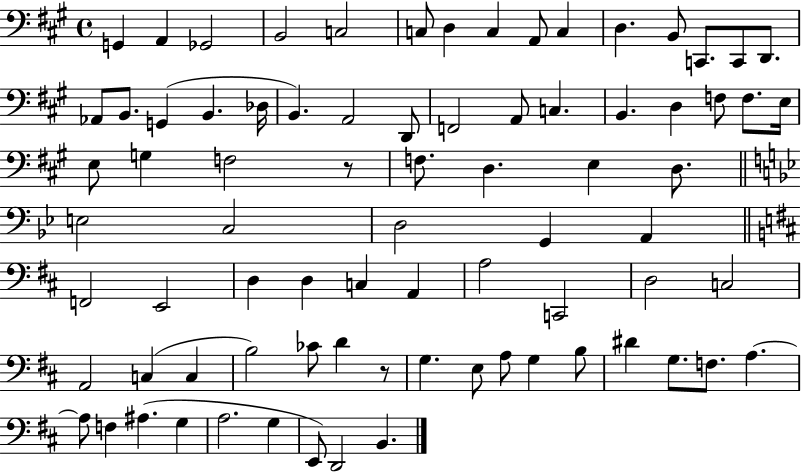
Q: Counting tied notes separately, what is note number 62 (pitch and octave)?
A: A3